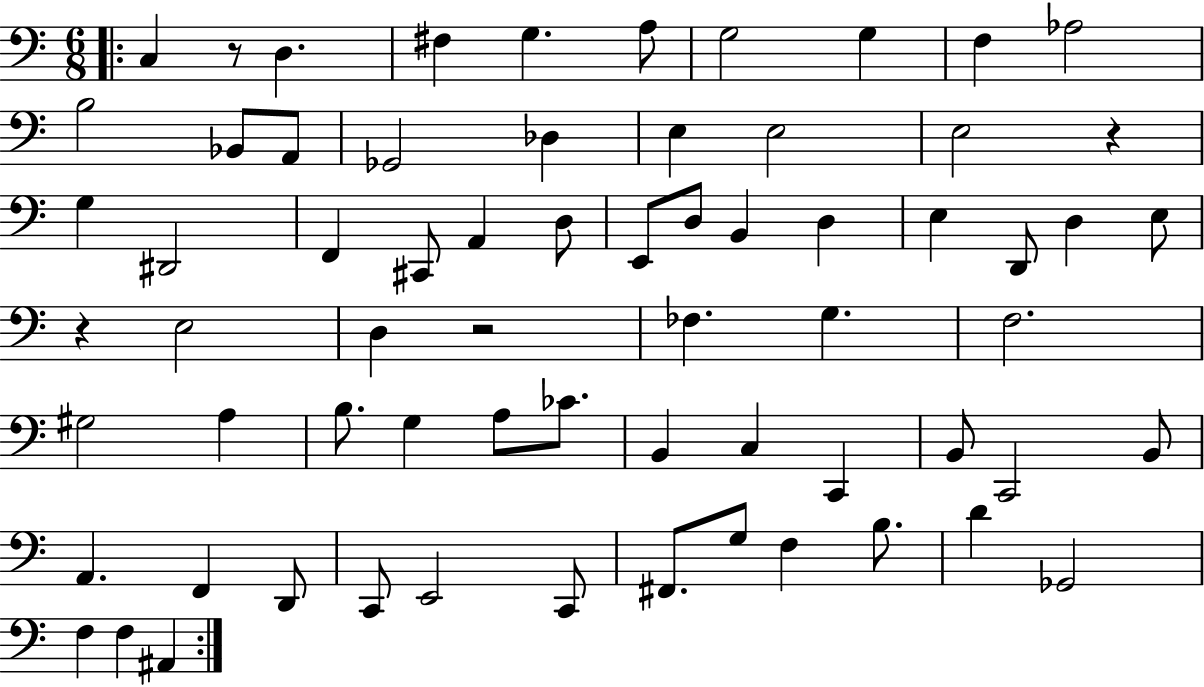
C3/q R/e D3/q. F#3/q G3/q. A3/e G3/h G3/q F3/q Ab3/h B3/h Bb2/e A2/e Gb2/h Db3/q E3/q E3/h E3/h R/q G3/q D#2/h F2/q C#2/e A2/q D3/e E2/e D3/e B2/q D3/q E3/q D2/e D3/q E3/e R/q E3/h D3/q R/h Fb3/q. G3/q. F3/h. G#3/h A3/q B3/e. G3/q A3/e Cb4/e. B2/q C3/q C2/q B2/e C2/h B2/e A2/q. F2/q D2/e C2/e E2/h C2/e F#2/e. G3/e F3/q B3/e. D4/q Gb2/h F3/q F3/q A#2/q